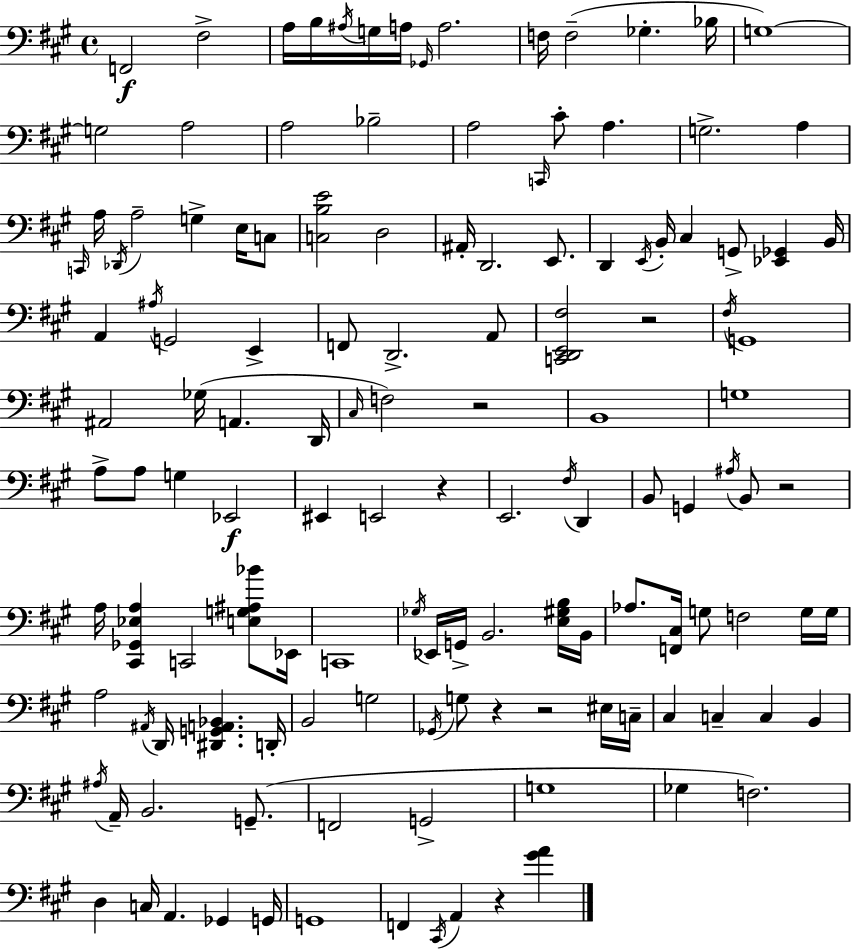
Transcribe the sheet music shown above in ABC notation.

X:1
T:
M:C
L:1/8
K:A clef=bass
!f!=F,,4 !accent!^F,4 | A,/2 B,/2 {/^A,/2} =G,/2 =A,/2 {_G,,/2} =A,6 | =F,/2 (!tenuto!=F,4 ._G,3 _B,/2 | =G,8-) |
=G,4 A,4 | A,4 !tenuto!_B,4 | A,4 {=C,,/2} .^C A,3 | !accent!=G,6 A,2 |
{=C,,/2} A,/2 {/_D,,/2} !tenuto!A,4 !accent!=G,2 E,/2 =C, | [=C,B,E]4 D,4 | .^A,,/2 D,,6 E,,3/2 | D,,2 {/E,,/2} .B,,/2 C,2 !accent!=G,, [_E,,_G,,]2 B,,/2 |
A,,2 {/^A,/2} =G,,4 !accent!E,,2 | =F,, !accent!D,,6 A,, | [=C,,D,,E,,F,]4 z4 | {/F,/2} =G,,8 |
^A,,4 (_G,/2 =A,,3 D,,/2 | {C,/2} =F,4) z4 | B,,8 | =G,8 |
!accent!A, A, =G,2 !f!_E,,4 | ^E,,2 =E,,4 z2 | E,,6 {/F,/2} D,,2 | B,, =G,,2 {/^A,/2} B,, z4 |
A,/2 [C,,_G,,_E,A,]2 =C,,4 [=E,=G,^A,_B] _E,,/2 | =C,,8 | {/_G,/2} _E,,/2 !accent!=G,,/2 B,,6 [=E,^G,B,]/2 B,,/2 | _A,3/2 [=F,,C,]/2 =G, =F,4 =G,/2 =G,/2 |
A,4 {/^A,,/2} D,,/2 [^D,,=G,,=A,,_B,,]3 .=D,,/2 | B,,4 =G,4 | {/_G,,/2} =G, z2 z4 ^E,/2 !tenuto!=C,/2 | C,2 !tenuto!=C,2 =C,2 B,,2 |
{/^A,/2} !tenuto!=A,,/2 B,,6 (!tenuto!=G,,3/2 | =F,,4 !accent!=G,,4 | =G,8 | _G,2 =F,6) |
D,2 =C,/2 A,,3 _G,,2 =G,,/2 | =G,,8 | =F,,2 {/C,,/2} A,,2 z2 [GA]2 |]